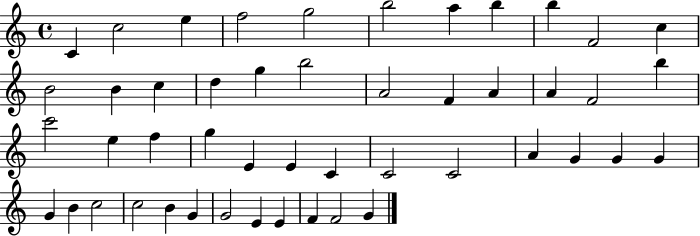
X:1
T:
M:C
L:1/8
K:C
C2 c4 e2 | f4 g4 | b4 a2 b2 | b2 F4 c2 |
B4 B2 c2 | d2 g2 b4 | A4 F2 A2 | A2 F4 b2 |
c'4 e2 f2 | g2 E2 E2 C2 | C4 C4 | A2 G2 G2 G2 |
G2 B2 c4 | c4 B2 G2 | G4 E2 E2 | F2 F4 G2 |]